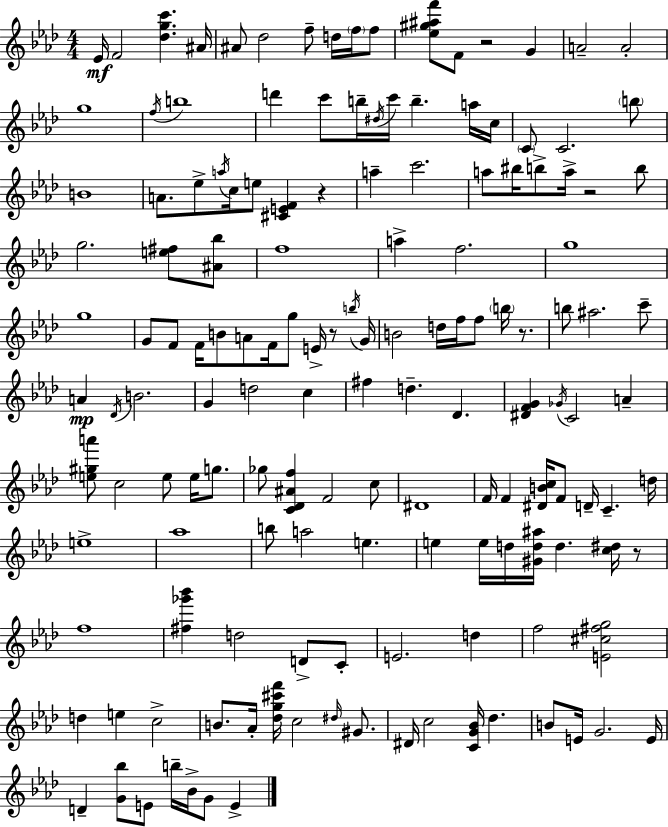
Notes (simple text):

Eb4/s F4/h [Db5,G5,C6]/q. A#4/s A#4/e Db5/h F5/e D5/s F5/s F5/e [Eb5,G#5,A#5,F6]/e F4/e R/h G4/q A4/h A4/h G5/w {F5/s} B5/w D6/q C6/e B5/s {D#5/s} C6/s B5/q. A5/s C5/s C4/e C4/h. B5/e B4/w A4/e. Eb5/e {A5/s} C5/s E5/e [C#4,E4,F4]/q R/q A5/q C6/h. A5/e B#5/s B5/e A5/s R/h B5/e G5/h. [E5,F#5]/e [A#4,Bb5]/e F5/w A5/q F5/h. G5/w G5/w G4/e F4/e F4/s B4/e A4/e F4/s G5/e E4/s R/e {B5/s} G4/s B4/h D5/s F5/s F5/e B5/s R/e. B5/e A#5/h. C6/e A4/q {Db4/s} B4/h. G4/q D5/h C5/q F#5/q D5/q. Db4/q. [D#4,F4,G4]/q {Gb4/s} C4/h A4/q [E5,G#5,A6]/e C5/h E5/e E5/s G5/e. Gb5/e [C4,Db4,A#4,F5]/q F4/h C5/e D#4/w F4/s F4/q [D#4,B4,C5]/s F4/e D4/s C4/q. D5/s E5/w Ab5/w B5/e A5/h E5/q. E5/q E5/s D5/s [G#4,D5,A#5]/s D5/q. [C5,D#5]/s R/e F5/w [F#5,Gb6,Bb6]/q D5/h D4/e C4/e E4/h. D5/q F5/h [E4,C#5,F#5,G5]/h D5/q E5/q C5/h B4/e. Ab4/s [Db5,G5,C#6,F6]/s C5/h {D#5/s} G#4/e. D#4/s C5/h [C4,G4,Bb4]/s Db5/q. B4/e E4/s G4/h. E4/s D4/q [G4,Bb5]/e E4/e B5/s Bb4/s G4/e E4/q